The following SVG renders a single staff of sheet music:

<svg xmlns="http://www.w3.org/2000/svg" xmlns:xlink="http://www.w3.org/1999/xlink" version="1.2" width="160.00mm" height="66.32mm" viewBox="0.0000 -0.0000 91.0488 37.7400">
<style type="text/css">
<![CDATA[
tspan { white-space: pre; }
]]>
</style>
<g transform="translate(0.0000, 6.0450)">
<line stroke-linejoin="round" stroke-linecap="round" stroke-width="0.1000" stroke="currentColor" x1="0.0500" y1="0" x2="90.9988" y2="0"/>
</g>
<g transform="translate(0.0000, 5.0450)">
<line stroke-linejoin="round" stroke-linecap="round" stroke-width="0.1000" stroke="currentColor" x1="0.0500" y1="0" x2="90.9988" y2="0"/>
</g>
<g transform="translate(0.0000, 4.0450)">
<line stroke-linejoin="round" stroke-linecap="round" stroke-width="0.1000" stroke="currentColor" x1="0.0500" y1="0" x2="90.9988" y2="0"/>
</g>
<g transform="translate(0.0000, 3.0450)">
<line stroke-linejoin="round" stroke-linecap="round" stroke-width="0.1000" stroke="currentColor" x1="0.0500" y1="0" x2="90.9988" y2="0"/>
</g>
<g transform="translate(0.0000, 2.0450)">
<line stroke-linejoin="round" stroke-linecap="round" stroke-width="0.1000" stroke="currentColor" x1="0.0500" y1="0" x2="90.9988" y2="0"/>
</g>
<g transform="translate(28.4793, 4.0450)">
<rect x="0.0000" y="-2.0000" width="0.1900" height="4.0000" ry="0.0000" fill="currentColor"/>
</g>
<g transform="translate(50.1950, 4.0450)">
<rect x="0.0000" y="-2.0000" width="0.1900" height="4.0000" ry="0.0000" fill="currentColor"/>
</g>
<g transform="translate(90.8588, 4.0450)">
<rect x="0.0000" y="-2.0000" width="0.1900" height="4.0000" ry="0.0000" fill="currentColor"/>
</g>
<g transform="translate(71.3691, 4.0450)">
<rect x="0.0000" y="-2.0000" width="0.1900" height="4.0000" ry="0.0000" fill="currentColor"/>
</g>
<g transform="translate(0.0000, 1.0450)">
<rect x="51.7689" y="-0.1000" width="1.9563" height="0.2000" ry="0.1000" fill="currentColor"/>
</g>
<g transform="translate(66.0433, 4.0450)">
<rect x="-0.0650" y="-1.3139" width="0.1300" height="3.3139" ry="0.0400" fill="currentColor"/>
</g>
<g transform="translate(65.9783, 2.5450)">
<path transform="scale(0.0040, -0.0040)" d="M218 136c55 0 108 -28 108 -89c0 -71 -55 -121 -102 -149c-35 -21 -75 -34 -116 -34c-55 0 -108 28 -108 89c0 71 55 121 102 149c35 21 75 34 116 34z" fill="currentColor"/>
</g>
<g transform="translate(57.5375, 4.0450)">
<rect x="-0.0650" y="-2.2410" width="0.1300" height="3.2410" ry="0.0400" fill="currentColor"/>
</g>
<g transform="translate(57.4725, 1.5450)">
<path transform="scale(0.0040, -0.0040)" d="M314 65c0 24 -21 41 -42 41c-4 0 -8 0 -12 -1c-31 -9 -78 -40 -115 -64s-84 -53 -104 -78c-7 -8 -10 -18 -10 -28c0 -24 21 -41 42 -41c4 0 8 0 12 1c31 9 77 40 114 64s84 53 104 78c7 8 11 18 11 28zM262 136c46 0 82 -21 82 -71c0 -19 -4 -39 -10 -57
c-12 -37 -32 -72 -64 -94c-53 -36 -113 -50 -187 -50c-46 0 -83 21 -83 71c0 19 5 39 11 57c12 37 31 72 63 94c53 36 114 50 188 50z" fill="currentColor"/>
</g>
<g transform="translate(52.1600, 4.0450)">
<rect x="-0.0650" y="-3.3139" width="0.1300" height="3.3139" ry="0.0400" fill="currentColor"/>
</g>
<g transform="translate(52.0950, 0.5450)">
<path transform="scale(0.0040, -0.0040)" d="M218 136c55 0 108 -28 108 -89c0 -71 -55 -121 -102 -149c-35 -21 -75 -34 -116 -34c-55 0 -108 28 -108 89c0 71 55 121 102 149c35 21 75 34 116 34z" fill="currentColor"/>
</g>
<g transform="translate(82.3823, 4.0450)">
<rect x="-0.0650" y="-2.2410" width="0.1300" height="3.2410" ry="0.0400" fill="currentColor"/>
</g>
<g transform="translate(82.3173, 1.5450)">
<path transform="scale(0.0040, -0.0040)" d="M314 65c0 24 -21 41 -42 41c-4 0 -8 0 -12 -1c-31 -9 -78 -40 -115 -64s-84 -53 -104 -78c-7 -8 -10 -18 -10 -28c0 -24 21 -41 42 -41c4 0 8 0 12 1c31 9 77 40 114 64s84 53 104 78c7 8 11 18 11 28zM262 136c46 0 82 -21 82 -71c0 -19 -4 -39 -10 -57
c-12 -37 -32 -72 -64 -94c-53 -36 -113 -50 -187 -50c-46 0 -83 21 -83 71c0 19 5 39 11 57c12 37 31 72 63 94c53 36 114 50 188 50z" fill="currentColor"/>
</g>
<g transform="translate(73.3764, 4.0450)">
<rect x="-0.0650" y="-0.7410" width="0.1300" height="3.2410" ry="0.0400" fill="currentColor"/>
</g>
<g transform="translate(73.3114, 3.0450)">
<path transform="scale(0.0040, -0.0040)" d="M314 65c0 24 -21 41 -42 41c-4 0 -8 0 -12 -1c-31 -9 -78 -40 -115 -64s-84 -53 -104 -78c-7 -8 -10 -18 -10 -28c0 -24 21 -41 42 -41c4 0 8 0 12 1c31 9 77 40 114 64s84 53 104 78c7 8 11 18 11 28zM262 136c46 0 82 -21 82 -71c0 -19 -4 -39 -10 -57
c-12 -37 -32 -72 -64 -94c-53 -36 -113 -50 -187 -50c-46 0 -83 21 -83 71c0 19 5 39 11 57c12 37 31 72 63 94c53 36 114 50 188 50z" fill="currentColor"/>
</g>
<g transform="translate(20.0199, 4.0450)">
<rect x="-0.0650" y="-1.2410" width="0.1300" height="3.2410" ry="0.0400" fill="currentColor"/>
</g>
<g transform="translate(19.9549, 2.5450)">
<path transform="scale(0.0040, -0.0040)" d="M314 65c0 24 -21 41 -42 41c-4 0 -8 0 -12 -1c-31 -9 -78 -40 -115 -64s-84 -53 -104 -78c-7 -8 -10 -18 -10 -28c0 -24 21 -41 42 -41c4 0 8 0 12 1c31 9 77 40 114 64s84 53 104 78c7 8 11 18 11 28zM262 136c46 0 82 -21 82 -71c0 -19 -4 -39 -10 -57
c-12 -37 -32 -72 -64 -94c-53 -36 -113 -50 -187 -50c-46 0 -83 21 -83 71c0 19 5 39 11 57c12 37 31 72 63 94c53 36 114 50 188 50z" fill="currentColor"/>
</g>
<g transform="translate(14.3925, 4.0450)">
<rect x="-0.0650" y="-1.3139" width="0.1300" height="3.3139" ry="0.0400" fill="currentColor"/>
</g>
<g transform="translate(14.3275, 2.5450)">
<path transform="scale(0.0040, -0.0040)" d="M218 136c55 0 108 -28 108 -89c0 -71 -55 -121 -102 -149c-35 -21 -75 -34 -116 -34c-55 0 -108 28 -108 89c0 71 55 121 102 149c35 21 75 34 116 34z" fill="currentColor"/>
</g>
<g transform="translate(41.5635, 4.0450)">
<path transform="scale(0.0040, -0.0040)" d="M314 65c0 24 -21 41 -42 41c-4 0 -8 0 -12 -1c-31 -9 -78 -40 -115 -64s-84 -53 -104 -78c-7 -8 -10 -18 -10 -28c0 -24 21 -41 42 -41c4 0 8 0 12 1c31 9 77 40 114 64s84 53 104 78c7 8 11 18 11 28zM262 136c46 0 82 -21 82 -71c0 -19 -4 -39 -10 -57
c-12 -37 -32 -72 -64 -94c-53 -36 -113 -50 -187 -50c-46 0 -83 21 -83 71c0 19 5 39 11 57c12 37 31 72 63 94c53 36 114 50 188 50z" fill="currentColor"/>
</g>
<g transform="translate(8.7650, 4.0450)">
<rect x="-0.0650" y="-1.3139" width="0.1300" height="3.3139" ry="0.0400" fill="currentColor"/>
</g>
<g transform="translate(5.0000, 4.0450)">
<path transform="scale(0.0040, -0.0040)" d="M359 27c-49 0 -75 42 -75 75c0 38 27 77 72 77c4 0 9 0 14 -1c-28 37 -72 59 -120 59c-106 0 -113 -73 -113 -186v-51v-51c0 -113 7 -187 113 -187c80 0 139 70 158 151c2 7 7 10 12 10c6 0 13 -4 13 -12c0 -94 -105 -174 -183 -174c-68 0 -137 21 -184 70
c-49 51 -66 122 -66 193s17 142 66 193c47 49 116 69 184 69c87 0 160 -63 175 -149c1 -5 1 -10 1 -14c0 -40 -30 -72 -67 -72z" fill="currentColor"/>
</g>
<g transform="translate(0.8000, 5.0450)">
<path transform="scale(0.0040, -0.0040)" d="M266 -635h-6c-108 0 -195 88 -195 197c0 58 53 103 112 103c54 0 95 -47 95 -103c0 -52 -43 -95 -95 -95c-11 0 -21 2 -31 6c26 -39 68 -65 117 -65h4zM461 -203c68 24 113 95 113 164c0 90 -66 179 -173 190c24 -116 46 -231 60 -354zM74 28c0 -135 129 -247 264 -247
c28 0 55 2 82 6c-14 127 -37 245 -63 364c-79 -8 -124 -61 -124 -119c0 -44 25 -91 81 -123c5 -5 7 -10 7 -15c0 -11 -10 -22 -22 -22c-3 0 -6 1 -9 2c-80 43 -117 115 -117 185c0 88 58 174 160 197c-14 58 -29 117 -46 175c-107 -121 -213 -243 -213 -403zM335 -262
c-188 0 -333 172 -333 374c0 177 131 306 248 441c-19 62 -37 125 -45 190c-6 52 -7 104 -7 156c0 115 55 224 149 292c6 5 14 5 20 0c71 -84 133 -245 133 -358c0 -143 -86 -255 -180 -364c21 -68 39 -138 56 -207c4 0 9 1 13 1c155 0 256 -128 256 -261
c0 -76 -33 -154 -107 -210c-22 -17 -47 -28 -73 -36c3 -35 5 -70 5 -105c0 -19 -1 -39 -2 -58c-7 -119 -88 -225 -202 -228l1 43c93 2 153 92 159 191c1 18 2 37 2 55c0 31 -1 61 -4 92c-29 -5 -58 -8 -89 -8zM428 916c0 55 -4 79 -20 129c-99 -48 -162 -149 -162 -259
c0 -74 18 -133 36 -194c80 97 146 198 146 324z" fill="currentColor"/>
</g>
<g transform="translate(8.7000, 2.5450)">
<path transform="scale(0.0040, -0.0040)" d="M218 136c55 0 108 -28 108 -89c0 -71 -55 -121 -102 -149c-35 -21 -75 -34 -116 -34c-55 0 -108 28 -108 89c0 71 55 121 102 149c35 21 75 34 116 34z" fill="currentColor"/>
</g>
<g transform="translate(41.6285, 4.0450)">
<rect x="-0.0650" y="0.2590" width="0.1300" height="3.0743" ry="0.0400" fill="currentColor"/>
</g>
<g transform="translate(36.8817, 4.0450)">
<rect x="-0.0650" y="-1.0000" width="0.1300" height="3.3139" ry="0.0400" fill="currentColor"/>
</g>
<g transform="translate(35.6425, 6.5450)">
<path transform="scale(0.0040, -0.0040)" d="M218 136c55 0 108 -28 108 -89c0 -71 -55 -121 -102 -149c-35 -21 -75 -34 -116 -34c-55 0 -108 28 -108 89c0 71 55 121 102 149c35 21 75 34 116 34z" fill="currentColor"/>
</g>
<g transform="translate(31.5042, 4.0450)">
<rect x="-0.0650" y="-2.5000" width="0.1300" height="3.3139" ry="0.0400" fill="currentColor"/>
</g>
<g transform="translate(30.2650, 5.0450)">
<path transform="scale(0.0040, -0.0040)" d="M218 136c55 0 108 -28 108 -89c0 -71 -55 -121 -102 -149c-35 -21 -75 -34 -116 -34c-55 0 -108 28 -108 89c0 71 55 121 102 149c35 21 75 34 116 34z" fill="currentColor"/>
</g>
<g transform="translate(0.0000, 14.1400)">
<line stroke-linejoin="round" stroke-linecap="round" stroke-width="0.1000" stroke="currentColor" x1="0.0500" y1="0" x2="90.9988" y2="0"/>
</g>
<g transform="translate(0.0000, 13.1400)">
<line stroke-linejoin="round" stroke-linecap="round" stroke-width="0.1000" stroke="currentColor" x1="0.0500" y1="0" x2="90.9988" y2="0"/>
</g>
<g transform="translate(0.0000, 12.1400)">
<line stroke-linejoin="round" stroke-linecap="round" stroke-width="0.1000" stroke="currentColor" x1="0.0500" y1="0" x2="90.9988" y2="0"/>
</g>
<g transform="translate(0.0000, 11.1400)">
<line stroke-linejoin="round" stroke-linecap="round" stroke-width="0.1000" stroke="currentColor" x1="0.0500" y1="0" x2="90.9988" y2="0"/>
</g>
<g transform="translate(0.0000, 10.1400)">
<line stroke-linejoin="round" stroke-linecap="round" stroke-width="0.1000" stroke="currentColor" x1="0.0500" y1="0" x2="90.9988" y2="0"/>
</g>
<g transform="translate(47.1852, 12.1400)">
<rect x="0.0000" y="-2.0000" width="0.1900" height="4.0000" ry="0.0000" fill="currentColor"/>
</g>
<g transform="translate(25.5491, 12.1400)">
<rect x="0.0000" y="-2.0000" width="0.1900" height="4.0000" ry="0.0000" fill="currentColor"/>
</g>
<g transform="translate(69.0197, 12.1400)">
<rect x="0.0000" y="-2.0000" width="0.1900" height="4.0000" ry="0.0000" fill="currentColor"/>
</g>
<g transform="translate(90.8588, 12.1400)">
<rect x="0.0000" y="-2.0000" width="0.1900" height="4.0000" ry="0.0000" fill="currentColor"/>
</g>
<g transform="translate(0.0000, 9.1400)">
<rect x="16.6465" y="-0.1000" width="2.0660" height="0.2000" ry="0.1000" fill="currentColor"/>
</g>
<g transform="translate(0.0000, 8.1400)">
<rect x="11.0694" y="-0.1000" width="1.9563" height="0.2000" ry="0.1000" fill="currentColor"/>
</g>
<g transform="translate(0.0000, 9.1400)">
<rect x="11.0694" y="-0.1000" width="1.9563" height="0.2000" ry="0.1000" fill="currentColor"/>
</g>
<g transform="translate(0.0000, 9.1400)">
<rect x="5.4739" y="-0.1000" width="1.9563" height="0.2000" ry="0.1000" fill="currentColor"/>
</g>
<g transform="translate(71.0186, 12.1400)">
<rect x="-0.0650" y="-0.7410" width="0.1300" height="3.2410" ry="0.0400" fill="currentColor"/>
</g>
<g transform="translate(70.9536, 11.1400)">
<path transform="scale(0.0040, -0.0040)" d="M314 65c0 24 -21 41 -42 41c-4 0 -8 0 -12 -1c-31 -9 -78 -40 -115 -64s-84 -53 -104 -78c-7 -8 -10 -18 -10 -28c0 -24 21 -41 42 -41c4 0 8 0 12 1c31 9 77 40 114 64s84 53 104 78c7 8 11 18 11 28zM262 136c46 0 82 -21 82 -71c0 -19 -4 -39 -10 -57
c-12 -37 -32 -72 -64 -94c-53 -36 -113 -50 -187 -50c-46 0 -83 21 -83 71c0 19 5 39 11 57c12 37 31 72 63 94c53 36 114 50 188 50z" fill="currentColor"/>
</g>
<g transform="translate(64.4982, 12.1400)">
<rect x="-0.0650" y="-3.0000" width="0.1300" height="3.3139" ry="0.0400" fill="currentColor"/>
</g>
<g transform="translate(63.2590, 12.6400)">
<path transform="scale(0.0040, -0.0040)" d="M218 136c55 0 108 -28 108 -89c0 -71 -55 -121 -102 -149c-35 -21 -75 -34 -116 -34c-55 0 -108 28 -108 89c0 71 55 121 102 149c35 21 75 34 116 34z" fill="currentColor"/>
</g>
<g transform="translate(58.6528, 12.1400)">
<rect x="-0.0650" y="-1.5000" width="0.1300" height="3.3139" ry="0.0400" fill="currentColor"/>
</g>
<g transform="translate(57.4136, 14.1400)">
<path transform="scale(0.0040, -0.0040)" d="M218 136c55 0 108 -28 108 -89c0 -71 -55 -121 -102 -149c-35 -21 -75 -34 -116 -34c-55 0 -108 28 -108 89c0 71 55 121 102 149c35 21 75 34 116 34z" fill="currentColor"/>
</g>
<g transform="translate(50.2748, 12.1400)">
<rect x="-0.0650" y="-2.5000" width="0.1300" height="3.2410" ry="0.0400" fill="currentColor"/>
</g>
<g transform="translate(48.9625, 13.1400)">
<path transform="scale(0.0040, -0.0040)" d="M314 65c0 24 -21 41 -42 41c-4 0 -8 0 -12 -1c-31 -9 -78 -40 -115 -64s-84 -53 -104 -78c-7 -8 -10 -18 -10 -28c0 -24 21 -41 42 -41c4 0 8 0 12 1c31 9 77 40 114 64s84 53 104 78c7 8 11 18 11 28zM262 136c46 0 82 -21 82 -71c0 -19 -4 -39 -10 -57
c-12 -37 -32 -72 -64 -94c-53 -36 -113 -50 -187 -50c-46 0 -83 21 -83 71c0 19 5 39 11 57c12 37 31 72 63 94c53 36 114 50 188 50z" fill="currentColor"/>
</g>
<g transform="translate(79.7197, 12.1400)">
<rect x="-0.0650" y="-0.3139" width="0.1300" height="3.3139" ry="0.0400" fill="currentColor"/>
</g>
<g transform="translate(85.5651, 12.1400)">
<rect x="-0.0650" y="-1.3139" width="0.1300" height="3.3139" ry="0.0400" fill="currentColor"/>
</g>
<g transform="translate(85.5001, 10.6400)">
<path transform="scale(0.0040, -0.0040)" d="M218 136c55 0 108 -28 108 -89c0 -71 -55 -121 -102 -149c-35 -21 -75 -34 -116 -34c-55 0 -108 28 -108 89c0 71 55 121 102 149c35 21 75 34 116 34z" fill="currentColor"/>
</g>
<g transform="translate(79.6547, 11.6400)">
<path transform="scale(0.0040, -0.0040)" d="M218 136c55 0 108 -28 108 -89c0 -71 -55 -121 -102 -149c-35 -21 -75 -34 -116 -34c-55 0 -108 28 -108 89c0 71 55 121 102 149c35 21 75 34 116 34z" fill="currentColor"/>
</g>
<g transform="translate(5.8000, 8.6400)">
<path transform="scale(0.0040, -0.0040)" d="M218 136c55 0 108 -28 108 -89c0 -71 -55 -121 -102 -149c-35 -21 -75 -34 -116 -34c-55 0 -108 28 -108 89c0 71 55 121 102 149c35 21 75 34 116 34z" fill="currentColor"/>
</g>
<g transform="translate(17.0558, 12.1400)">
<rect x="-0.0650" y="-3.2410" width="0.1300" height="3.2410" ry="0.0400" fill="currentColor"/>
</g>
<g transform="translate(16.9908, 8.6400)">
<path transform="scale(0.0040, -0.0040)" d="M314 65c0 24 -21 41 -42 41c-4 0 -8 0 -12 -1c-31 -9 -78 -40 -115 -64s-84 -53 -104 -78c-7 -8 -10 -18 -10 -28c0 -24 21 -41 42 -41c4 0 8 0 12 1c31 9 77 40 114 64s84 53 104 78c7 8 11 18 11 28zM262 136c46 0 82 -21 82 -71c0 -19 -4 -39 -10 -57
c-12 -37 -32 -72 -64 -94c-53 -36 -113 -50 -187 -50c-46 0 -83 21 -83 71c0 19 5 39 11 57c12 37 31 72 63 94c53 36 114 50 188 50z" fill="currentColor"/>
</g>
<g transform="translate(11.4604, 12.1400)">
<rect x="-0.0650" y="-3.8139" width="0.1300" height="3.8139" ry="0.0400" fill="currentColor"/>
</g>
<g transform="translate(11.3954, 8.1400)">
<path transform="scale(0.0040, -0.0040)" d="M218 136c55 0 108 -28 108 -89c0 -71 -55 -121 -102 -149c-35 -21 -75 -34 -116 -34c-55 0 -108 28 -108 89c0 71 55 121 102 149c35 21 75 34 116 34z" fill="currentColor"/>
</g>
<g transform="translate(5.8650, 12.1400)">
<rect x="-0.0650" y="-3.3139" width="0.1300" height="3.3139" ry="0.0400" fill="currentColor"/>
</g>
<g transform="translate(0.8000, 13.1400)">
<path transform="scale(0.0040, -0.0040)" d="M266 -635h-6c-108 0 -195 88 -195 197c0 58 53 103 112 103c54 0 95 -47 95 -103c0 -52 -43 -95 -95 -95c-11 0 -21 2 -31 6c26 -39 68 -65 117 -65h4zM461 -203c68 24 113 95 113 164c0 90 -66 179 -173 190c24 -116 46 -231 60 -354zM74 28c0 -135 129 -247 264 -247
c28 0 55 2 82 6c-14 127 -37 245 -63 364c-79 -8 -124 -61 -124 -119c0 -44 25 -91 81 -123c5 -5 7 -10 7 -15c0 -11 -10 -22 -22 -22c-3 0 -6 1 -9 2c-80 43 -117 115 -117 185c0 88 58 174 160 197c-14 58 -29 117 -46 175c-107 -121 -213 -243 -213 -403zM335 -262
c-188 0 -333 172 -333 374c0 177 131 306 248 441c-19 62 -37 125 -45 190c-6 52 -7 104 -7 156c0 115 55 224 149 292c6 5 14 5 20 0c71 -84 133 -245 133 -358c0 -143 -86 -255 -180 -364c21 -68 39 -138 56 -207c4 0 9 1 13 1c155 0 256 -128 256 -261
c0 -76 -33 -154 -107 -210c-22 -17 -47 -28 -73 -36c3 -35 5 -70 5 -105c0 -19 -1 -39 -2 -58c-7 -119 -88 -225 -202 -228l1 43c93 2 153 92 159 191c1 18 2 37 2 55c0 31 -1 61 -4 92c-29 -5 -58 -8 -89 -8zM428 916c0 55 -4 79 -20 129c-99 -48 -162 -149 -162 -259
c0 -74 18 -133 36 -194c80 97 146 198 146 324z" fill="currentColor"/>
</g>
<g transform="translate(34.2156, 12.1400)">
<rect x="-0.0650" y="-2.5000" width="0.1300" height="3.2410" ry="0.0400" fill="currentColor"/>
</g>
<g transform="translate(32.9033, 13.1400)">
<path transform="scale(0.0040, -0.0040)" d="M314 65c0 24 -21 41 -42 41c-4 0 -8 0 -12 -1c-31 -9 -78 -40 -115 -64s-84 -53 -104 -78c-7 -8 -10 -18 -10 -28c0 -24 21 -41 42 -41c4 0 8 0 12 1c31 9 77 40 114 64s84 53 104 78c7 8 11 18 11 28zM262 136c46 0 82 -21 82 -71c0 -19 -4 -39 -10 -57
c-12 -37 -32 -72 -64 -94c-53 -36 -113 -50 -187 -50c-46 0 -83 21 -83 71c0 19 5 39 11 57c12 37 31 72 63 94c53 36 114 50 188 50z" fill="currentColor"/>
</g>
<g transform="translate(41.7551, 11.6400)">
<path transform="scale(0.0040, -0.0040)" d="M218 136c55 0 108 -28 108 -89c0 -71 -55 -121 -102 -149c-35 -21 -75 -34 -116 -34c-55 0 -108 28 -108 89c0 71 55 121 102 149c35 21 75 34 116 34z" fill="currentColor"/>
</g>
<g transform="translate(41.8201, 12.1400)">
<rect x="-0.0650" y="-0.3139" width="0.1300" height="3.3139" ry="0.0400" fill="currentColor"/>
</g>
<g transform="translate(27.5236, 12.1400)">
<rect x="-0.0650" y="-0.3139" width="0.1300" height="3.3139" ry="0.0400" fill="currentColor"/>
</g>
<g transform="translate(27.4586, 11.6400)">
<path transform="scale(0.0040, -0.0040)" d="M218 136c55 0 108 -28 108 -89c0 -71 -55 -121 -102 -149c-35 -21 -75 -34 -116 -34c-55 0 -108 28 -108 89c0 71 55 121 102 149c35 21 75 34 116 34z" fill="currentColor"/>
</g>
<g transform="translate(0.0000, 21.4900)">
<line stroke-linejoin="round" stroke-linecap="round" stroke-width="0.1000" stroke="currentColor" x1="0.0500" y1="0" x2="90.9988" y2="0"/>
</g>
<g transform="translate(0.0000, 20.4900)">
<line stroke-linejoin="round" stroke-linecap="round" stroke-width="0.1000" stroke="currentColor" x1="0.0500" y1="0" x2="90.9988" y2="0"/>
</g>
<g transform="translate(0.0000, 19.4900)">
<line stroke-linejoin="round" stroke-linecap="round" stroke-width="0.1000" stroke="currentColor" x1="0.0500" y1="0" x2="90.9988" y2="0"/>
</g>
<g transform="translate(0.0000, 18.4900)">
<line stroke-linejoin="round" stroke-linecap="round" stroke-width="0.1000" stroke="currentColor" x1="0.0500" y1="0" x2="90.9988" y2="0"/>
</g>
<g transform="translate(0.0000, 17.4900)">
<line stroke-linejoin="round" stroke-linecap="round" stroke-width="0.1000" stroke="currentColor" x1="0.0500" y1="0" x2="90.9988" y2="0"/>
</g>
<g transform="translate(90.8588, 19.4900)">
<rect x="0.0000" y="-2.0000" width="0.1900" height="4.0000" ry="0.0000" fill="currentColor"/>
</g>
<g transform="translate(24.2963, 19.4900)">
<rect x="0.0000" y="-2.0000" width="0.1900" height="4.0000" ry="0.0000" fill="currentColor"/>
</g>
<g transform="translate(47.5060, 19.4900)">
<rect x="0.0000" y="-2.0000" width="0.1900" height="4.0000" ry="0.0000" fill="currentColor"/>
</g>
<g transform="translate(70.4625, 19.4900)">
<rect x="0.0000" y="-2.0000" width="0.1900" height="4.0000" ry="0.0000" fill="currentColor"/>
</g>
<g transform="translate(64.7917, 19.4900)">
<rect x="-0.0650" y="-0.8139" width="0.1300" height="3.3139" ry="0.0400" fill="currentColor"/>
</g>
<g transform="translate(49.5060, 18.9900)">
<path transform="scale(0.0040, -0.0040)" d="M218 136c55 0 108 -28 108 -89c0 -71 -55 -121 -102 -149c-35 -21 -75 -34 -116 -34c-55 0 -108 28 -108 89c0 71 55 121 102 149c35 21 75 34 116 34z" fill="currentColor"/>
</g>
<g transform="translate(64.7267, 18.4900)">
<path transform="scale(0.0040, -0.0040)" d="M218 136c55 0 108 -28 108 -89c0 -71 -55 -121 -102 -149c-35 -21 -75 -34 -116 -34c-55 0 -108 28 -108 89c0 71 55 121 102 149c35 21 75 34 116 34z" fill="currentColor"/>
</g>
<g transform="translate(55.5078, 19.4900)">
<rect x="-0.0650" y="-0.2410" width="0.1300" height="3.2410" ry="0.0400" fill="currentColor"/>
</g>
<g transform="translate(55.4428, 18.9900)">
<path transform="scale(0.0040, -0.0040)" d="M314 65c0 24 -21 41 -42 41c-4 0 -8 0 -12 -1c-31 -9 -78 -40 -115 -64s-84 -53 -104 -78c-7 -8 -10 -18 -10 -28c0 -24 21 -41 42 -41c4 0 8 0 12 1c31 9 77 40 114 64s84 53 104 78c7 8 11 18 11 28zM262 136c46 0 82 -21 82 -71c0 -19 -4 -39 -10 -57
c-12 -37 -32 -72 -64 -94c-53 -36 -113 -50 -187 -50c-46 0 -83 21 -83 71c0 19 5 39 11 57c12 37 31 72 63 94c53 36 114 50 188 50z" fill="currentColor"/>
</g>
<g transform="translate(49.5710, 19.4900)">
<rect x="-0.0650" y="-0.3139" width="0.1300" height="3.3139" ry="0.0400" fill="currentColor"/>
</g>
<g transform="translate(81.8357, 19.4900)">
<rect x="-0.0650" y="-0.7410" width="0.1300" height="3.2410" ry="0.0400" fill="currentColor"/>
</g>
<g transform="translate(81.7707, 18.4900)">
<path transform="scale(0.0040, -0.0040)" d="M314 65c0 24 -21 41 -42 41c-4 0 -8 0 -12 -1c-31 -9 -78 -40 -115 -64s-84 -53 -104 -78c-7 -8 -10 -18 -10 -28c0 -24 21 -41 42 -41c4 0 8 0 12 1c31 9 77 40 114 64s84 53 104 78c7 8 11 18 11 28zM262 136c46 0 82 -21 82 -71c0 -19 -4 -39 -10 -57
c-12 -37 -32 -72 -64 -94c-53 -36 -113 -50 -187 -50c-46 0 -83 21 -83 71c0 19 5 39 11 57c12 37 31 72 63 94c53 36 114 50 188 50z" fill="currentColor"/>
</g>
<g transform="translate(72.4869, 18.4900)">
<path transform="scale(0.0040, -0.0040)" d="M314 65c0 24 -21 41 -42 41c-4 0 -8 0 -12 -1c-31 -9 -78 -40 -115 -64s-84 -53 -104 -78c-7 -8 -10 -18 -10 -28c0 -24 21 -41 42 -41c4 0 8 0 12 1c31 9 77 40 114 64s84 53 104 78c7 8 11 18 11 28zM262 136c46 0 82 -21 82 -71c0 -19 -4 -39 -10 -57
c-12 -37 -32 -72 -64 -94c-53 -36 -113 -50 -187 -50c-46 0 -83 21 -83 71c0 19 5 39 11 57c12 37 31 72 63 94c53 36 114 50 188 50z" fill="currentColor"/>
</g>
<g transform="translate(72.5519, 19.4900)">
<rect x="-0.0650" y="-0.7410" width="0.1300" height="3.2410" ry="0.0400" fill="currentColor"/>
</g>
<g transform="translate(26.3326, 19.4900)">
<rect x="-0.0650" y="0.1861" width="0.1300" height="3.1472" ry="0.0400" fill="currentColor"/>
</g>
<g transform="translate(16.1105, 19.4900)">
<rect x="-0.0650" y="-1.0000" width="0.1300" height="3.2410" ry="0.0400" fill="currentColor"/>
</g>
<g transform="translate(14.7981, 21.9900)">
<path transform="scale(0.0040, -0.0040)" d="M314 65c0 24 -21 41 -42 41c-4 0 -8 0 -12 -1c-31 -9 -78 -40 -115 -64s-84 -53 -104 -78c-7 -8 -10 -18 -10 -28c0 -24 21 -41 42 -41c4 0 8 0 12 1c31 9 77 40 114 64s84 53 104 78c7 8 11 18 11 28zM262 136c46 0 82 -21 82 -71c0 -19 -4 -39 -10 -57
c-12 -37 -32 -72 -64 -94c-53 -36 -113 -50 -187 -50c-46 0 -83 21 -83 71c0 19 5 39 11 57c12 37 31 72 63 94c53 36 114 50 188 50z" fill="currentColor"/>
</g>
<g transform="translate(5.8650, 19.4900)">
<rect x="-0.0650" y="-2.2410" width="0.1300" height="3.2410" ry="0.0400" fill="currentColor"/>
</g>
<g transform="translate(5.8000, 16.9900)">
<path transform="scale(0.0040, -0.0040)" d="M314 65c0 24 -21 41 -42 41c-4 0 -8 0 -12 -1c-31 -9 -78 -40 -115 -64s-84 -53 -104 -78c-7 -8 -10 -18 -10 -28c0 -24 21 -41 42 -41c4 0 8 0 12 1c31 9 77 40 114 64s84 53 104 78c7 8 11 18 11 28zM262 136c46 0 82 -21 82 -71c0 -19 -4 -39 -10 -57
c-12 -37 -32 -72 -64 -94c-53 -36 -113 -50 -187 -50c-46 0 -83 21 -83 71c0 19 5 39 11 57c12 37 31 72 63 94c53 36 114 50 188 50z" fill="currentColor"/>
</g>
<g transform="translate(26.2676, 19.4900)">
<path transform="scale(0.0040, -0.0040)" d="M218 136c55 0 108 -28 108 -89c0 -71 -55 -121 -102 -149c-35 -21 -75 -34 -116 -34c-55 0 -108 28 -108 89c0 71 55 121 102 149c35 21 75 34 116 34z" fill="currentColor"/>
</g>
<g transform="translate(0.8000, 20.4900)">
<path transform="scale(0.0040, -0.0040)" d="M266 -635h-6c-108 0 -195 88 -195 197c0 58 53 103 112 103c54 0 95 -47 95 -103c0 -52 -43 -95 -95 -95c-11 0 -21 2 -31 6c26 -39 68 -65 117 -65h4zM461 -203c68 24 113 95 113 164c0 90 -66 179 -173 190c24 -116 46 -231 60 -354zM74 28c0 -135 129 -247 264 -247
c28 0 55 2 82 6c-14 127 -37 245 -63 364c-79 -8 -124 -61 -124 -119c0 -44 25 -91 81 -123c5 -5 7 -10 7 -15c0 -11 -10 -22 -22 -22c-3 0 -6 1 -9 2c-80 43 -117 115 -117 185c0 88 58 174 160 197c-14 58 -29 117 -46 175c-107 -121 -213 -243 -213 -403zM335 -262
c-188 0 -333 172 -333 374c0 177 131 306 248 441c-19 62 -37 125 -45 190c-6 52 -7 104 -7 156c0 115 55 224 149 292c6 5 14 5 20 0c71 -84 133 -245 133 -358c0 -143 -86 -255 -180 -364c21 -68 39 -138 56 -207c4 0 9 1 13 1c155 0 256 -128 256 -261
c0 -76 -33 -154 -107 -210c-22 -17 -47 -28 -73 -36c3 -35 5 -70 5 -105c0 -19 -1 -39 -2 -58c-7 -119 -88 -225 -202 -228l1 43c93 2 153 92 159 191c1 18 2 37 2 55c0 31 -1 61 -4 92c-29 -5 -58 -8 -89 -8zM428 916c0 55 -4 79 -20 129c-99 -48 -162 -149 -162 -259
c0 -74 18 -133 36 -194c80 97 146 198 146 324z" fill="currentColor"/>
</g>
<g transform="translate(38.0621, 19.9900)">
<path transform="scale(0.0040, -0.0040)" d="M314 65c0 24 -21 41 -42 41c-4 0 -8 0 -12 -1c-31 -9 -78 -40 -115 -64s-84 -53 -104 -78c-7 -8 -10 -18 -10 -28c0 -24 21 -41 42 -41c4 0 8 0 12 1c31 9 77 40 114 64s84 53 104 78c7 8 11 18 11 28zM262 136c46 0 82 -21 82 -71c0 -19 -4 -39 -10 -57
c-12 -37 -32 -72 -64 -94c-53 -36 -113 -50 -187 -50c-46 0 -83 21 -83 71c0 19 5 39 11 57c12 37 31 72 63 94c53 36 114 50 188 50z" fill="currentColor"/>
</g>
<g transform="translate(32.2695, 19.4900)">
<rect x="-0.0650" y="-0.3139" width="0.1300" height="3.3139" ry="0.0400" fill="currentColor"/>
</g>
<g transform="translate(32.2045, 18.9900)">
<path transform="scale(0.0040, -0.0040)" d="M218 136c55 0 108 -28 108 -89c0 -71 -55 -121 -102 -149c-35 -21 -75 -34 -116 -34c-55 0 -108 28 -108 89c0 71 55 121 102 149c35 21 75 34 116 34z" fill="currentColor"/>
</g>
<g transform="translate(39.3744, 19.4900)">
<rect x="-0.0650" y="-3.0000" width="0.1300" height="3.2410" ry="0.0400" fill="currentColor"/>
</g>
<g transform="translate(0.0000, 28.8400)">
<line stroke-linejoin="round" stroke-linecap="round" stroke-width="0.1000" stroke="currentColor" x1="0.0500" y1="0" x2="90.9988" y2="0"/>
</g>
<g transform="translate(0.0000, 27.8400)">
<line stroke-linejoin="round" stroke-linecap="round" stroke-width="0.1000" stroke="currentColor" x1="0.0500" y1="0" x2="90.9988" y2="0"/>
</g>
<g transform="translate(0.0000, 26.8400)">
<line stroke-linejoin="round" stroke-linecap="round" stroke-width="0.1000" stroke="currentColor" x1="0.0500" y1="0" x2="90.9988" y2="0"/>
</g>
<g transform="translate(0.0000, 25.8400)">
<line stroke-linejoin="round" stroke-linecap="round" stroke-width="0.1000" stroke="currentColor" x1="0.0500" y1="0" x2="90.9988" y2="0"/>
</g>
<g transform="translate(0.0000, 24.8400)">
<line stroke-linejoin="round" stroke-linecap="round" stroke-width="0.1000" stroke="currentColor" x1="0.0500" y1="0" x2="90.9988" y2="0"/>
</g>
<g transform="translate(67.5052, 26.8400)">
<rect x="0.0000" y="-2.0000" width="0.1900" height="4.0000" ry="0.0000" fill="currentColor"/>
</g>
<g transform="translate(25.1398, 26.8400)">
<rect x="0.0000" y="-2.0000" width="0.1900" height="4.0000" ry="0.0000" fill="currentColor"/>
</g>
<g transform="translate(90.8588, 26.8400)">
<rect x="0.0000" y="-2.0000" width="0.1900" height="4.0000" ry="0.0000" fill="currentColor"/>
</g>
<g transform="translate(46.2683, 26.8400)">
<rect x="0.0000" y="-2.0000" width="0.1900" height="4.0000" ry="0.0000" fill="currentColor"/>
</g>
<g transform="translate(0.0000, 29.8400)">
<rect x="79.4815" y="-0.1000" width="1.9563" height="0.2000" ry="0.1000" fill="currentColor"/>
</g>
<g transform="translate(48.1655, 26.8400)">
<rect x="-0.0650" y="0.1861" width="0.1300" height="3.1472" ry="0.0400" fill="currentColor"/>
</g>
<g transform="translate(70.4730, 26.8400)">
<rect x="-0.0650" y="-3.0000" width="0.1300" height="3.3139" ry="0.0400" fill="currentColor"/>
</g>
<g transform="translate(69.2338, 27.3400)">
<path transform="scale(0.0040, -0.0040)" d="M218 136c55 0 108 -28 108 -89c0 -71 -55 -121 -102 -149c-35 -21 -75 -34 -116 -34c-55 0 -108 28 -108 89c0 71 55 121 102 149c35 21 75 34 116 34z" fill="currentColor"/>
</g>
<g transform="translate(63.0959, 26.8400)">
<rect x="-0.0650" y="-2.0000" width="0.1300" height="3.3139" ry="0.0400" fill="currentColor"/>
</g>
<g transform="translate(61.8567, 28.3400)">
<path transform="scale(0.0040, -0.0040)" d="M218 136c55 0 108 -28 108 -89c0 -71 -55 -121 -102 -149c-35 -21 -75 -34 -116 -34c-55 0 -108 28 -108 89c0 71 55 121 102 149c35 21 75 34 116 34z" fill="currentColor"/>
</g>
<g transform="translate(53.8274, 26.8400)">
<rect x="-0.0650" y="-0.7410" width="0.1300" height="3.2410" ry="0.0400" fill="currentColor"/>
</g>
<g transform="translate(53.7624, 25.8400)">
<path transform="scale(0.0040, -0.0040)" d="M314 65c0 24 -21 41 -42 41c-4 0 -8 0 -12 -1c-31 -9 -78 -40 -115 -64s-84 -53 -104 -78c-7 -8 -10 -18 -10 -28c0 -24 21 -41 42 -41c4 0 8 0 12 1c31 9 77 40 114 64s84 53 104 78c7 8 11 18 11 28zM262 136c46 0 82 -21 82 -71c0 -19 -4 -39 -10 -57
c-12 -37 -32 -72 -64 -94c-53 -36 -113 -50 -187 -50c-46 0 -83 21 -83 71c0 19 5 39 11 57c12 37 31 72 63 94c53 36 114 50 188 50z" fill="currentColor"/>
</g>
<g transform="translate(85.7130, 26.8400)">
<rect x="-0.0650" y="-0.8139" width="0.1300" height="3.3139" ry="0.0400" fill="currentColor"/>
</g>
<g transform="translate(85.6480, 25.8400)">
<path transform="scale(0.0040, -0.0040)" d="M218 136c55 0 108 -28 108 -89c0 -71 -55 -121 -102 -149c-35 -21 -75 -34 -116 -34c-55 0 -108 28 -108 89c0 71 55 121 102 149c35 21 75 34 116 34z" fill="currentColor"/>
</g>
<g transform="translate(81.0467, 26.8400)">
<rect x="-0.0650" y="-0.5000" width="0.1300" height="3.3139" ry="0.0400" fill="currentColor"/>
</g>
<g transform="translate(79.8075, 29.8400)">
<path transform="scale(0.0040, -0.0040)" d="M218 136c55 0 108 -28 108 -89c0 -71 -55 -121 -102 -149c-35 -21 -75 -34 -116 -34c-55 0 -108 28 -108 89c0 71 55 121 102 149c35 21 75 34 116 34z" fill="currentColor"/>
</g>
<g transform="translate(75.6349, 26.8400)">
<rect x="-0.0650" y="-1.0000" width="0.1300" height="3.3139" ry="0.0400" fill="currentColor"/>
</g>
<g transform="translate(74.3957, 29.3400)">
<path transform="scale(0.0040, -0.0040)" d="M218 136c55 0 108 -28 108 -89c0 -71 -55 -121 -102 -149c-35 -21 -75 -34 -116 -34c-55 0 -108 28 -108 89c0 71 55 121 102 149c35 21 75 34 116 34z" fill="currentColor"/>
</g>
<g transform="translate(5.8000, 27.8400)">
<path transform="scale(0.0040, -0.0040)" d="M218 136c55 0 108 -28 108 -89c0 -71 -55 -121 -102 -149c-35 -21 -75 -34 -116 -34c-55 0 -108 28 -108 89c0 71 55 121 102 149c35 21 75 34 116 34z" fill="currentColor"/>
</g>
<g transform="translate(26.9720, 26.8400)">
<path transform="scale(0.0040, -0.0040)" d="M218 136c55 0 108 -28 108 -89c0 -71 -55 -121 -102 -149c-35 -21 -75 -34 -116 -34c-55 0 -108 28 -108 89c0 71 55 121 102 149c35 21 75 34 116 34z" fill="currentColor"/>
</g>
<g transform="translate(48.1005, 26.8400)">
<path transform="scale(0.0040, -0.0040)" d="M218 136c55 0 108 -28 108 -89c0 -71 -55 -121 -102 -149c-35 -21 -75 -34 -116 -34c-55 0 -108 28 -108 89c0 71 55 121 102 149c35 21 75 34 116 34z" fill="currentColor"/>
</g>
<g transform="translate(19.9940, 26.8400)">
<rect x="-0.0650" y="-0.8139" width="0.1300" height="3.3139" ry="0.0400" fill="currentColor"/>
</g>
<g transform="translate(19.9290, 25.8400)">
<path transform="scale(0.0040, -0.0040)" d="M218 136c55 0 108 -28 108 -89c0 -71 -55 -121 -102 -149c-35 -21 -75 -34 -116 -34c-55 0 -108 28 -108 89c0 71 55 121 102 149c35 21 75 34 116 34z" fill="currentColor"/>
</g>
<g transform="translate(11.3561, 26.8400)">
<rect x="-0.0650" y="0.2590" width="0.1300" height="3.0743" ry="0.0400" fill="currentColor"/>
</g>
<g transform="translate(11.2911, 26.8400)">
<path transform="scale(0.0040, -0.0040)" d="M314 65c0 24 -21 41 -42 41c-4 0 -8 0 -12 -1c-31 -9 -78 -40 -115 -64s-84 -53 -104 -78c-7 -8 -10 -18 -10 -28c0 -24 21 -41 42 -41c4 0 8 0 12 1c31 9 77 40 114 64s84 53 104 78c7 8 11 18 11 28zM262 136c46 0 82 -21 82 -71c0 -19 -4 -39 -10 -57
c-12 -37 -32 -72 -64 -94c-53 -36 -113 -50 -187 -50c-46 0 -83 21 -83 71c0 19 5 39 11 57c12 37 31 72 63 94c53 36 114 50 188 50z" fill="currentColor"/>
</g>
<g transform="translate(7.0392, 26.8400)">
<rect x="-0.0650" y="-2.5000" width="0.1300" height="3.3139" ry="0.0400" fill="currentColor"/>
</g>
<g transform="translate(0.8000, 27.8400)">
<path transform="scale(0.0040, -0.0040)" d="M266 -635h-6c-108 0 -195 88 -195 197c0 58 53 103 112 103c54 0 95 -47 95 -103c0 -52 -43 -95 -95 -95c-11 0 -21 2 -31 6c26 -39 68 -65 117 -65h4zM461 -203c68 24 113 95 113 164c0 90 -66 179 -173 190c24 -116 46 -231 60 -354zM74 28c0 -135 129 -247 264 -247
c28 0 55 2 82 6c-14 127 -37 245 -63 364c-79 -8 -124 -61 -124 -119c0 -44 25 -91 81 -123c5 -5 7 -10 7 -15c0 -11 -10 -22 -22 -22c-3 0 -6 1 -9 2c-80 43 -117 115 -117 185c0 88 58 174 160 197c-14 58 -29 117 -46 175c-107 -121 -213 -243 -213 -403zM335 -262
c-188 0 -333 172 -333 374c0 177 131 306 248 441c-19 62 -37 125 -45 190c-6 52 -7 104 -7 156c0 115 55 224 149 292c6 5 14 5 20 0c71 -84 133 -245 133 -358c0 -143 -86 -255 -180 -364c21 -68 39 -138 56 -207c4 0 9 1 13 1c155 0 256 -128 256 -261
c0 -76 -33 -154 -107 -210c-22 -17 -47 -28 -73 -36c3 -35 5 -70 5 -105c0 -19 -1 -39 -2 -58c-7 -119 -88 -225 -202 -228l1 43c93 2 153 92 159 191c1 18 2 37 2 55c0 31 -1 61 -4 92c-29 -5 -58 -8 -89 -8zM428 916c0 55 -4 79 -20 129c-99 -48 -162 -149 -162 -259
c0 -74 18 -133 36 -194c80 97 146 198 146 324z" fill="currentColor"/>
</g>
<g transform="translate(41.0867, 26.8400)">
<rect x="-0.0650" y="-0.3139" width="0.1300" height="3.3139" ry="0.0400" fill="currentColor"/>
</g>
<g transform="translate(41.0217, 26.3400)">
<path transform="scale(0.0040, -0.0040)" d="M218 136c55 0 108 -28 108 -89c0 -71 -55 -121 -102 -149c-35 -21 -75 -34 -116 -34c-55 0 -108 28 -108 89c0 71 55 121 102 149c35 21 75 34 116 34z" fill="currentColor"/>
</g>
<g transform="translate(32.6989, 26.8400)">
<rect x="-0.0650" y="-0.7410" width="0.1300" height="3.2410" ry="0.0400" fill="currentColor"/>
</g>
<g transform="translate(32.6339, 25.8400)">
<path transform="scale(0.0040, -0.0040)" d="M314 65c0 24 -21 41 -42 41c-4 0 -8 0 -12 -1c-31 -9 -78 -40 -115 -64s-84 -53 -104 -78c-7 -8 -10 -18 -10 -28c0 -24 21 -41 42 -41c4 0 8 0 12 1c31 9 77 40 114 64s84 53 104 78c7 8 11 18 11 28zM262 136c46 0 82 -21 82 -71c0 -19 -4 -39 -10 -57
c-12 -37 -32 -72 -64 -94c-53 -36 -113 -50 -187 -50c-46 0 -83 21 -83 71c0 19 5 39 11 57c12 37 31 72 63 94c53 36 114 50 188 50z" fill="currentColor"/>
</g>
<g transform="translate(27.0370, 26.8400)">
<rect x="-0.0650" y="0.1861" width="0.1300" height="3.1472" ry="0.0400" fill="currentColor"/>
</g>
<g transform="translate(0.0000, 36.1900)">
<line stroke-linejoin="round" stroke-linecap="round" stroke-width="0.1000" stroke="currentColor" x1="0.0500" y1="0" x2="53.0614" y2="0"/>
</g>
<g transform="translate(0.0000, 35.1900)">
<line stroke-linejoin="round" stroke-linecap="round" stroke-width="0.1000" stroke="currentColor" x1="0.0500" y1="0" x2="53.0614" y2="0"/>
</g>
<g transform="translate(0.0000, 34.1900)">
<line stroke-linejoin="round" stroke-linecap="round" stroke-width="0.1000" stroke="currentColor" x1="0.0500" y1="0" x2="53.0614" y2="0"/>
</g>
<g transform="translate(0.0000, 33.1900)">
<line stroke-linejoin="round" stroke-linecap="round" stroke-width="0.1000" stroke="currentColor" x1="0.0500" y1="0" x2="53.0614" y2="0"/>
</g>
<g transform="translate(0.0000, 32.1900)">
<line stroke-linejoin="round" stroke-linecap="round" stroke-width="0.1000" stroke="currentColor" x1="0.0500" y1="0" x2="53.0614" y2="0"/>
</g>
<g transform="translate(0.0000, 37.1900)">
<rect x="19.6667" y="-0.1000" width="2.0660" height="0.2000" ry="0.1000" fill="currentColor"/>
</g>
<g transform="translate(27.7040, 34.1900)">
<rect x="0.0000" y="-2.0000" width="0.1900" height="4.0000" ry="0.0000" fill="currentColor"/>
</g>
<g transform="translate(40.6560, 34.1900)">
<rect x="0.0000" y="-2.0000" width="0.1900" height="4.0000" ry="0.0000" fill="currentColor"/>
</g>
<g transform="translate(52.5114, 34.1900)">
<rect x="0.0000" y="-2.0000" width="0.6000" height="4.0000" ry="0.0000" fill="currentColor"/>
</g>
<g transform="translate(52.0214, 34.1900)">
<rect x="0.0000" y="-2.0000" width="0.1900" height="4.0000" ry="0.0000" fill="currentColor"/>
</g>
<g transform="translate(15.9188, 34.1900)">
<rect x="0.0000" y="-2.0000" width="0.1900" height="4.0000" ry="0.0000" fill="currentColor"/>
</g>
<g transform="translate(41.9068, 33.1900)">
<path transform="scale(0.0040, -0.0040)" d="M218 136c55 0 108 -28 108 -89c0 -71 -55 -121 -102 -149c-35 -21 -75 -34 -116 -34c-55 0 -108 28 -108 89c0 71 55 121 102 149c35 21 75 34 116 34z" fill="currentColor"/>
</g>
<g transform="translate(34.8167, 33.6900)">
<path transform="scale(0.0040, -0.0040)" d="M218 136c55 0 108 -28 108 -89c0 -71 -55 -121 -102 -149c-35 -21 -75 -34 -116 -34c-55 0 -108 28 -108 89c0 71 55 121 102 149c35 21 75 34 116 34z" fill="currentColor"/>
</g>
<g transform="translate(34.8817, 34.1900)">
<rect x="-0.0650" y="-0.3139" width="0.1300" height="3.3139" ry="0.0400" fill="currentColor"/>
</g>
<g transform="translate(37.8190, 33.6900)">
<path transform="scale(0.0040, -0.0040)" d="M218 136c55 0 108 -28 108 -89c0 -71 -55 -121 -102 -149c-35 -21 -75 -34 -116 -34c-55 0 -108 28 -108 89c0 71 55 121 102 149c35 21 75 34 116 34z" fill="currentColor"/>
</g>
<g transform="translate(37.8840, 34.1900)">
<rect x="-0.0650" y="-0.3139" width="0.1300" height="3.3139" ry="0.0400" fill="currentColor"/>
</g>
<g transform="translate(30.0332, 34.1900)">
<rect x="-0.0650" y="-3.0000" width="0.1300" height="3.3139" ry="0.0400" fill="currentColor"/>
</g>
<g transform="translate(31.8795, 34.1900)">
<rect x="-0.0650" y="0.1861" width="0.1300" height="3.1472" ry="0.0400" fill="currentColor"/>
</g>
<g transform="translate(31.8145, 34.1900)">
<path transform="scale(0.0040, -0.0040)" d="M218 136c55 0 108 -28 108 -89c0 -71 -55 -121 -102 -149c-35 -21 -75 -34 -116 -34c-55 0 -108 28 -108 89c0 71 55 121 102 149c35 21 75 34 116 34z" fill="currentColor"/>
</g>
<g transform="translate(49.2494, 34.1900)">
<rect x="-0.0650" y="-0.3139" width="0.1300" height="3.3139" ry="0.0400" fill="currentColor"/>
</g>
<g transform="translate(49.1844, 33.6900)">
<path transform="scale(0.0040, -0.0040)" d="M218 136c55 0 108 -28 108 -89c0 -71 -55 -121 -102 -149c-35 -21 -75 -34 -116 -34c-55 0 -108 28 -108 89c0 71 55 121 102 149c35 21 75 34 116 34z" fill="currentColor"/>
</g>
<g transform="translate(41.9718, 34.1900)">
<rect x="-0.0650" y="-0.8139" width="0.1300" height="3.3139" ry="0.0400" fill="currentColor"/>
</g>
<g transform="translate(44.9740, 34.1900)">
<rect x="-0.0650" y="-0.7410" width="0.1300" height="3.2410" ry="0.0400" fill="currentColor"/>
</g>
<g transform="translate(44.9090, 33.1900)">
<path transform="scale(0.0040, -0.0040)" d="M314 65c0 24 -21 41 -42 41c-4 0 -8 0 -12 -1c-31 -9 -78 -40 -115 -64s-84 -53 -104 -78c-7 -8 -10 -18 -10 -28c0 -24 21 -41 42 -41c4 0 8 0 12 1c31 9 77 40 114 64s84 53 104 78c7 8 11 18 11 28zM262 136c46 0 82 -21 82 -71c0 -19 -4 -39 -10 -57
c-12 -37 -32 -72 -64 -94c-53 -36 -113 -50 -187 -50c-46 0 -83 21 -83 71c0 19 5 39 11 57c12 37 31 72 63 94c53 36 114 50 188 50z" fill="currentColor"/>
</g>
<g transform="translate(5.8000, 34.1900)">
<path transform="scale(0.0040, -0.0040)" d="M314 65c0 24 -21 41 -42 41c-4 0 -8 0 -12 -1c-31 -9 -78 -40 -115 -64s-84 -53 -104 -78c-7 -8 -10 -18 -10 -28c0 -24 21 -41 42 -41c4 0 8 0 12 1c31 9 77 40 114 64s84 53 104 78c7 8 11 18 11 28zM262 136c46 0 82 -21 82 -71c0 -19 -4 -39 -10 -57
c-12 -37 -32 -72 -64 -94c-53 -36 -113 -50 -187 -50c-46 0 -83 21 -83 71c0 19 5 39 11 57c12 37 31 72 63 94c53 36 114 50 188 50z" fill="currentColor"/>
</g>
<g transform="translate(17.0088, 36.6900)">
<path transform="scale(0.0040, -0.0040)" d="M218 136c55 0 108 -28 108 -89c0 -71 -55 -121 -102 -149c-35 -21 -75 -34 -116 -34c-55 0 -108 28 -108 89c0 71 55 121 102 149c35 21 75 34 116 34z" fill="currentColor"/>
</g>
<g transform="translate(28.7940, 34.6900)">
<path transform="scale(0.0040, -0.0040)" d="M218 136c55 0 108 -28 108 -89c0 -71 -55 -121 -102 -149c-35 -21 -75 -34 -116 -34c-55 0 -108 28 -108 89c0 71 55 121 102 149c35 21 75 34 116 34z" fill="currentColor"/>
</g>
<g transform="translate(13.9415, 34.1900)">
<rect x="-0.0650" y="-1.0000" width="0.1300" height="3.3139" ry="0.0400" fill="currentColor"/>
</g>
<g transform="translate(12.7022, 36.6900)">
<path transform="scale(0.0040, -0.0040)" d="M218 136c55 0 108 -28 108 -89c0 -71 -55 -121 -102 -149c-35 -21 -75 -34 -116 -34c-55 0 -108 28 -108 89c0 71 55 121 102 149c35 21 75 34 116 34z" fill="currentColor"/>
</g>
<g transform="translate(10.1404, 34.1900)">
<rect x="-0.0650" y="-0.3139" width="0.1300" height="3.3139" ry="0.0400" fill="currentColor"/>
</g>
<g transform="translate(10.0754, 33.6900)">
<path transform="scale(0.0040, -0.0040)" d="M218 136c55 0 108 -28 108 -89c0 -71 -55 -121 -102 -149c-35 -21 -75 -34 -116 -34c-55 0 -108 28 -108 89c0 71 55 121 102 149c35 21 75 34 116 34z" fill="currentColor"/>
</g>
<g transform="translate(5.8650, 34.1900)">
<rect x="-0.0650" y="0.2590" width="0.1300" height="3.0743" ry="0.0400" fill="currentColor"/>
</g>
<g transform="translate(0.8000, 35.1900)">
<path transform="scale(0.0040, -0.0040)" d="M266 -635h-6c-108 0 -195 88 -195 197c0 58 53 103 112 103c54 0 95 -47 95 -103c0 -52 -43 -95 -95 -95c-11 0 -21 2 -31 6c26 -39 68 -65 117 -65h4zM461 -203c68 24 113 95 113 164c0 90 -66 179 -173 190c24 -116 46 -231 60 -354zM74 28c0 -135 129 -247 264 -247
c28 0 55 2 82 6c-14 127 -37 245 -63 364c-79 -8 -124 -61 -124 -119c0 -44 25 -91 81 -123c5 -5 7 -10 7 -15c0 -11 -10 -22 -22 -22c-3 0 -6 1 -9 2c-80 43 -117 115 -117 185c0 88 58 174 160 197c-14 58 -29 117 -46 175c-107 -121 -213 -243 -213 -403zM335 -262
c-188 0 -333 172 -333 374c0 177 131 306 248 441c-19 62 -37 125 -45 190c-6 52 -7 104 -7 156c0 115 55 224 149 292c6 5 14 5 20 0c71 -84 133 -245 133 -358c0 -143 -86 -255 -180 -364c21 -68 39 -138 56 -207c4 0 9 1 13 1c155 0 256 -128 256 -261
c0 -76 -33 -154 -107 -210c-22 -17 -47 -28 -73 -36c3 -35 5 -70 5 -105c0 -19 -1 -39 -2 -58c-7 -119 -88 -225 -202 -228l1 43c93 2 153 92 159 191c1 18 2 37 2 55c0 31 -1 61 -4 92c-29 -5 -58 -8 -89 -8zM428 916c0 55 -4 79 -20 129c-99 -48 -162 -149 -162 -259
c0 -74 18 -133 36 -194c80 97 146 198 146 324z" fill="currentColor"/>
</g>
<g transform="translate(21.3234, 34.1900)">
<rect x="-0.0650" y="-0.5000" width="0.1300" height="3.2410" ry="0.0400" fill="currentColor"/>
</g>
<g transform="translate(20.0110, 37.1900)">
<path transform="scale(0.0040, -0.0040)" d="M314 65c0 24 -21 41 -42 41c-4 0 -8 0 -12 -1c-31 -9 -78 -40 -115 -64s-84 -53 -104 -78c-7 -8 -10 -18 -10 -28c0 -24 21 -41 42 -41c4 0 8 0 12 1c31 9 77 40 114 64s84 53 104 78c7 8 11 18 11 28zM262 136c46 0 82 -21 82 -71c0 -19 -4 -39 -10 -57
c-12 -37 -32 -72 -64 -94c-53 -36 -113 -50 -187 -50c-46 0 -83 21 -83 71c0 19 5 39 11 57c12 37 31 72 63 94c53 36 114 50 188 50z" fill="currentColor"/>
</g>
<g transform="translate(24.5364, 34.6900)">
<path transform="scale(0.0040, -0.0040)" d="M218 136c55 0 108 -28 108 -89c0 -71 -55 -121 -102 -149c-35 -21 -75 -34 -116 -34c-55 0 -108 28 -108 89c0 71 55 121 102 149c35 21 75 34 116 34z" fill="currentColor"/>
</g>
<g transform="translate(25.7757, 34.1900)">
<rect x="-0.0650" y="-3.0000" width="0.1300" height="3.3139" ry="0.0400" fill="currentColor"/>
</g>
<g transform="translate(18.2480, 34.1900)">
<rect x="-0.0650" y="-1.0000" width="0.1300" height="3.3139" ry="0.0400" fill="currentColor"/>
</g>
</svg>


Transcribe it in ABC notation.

X:1
T:
M:C
L:1/8
K:C
e2 e2 e4 | G2 D2 B4 | b2 g4 e2 | d4 g4 |
b2 c'2 b4 | c2 G4 c2 | G4 E2 A2 | d4 c2 e2 |
g4 D4 | B2 c2 A4 | c2 c4 d2 | d4 d4 |
G2 B4 d2 | B2 d4 c2 | B2 d4 F2 | A2 D2 C2 d2 |
B4 c2 D2 | D2 C4 A2 | A2 B2 c2 c2 | d2 d4 c2 |]